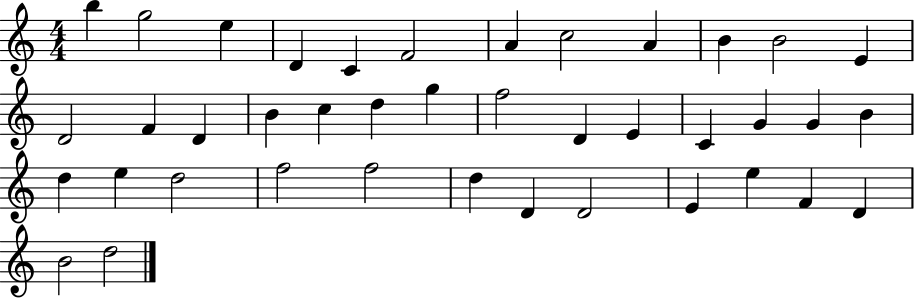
B5/q G5/h E5/q D4/q C4/q F4/h A4/q C5/h A4/q B4/q B4/h E4/q D4/h F4/q D4/q B4/q C5/q D5/q G5/q F5/h D4/q E4/q C4/q G4/q G4/q B4/q D5/q E5/q D5/h F5/h F5/h D5/q D4/q D4/h E4/q E5/q F4/q D4/q B4/h D5/h